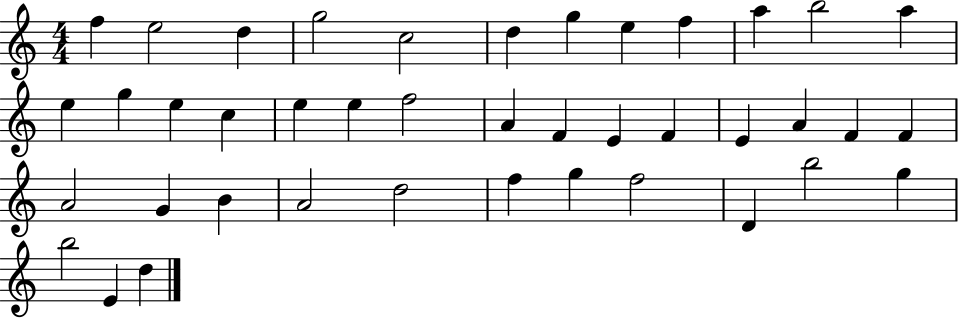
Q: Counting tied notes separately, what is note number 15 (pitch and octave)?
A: E5